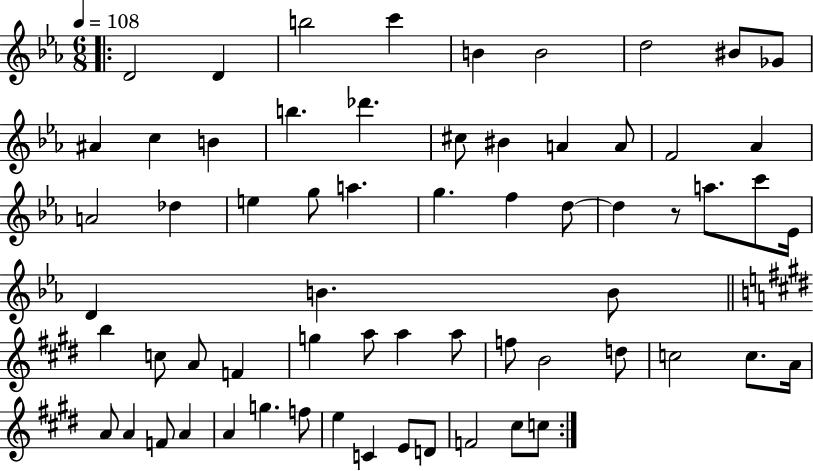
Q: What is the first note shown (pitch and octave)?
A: D4